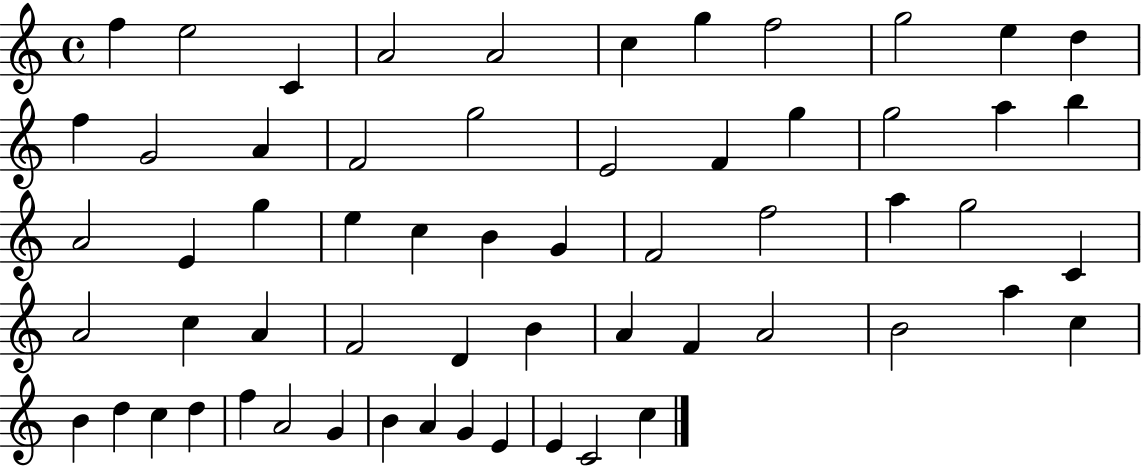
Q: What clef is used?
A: treble